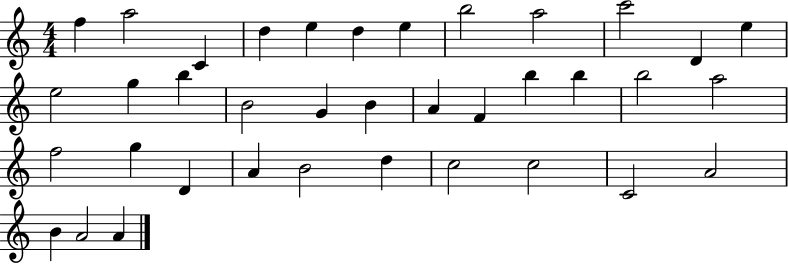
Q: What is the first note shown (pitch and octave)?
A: F5